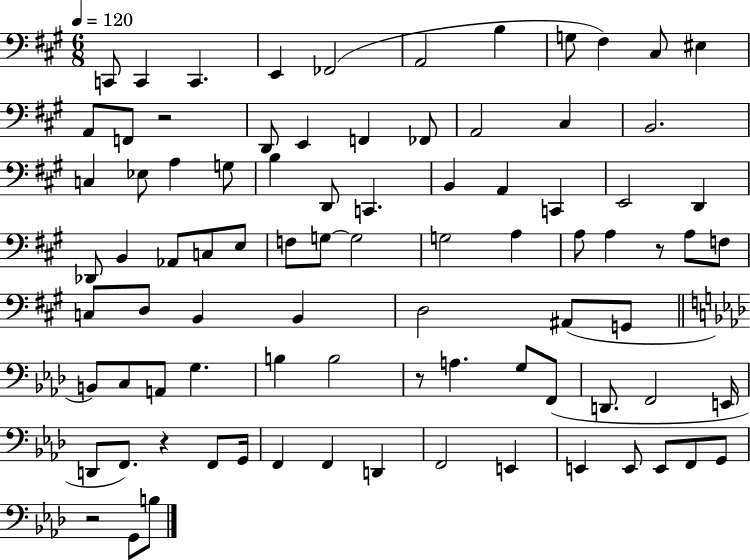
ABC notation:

X:1
T:
M:6/8
L:1/8
Q:1/4=120
K:A clef=bass
=C,, =C,,2 =C,,3 | E,,2 (_F,,4 | A,,4 B,2 | =G, F,2) C, ^E,2 |
A,, =F,, z4 | D,, E,,2 =F,,2 _F,, | A,,4 C,2 | B,,6 |
=C,2 _E, A,2 =G, | B,2 D,, =C,,3 | B,,2 A,,2 =C,,2 | E,,4 D,,2 |
_D,, B,,2 _A,, =C, E, | =F, =G,- =G,4 | =G,4 A,2 | A, A,2 z A, =F, |
=C, D, B,,2 B,,2 | D,4 (^A,, =G,, ||
K:Fm clef=bass
=B,,) C, =A,, G,3 | =B,2 =B,4 | z =A,3 G, (F,, | =D,,3/2 F,,4 =E,,/2 |
=D,, F,,3/2) z2 F,, G,,/2 | F,,2 F,,2 =D,,2 | F,,4 =E,,2 | =E,,2 =E,, =E,, F,, G,, |
z4 G,, =B, |]